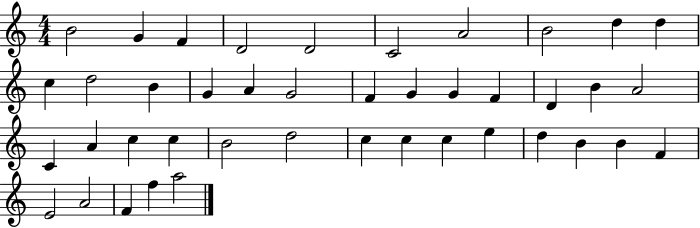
{
  \clef treble
  \numericTimeSignature
  \time 4/4
  \key c \major
  b'2 g'4 f'4 | d'2 d'2 | c'2 a'2 | b'2 d''4 d''4 | \break c''4 d''2 b'4 | g'4 a'4 g'2 | f'4 g'4 g'4 f'4 | d'4 b'4 a'2 | \break c'4 a'4 c''4 c''4 | b'2 d''2 | c''4 c''4 c''4 e''4 | d''4 b'4 b'4 f'4 | \break e'2 a'2 | f'4 f''4 a''2 | \bar "|."
}